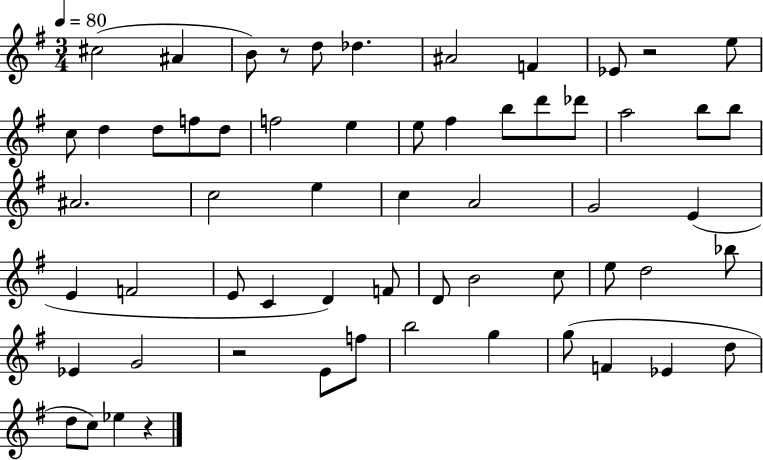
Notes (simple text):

C#5/h A#4/q B4/e R/e D5/e Db5/q. A#4/h F4/q Eb4/e R/h E5/e C5/e D5/q D5/e F5/e D5/e F5/h E5/q E5/e F#5/q B5/e D6/e Db6/e A5/h B5/e B5/e A#4/h. C5/h E5/q C5/q A4/h G4/h E4/q E4/q F4/h E4/e C4/q D4/q F4/e D4/e B4/h C5/e E5/e D5/h Bb5/e Eb4/q G4/h R/h E4/e F5/e B5/h G5/q G5/e F4/q Eb4/q D5/e D5/e C5/e Eb5/q R/q